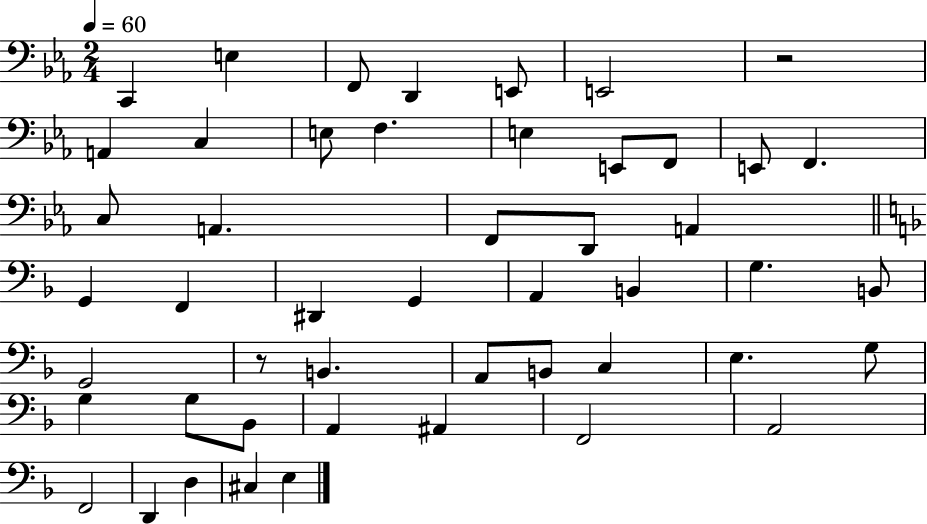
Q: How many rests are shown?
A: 2